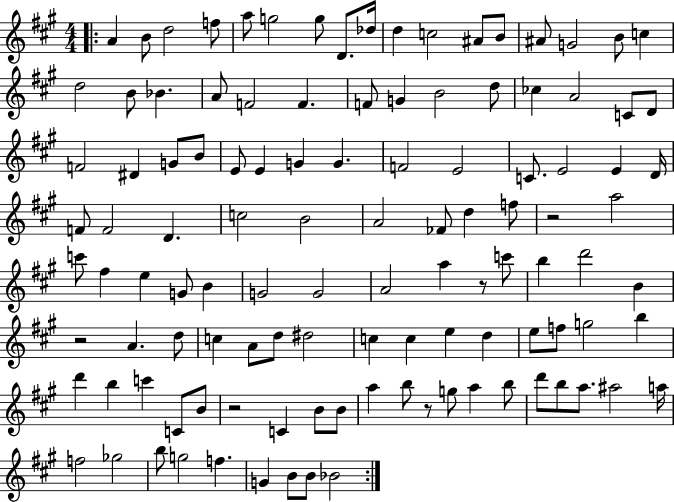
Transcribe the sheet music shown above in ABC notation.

X:1
T:
M:4/4
L:1/8
K:A
|: A2 B d4 =f | a =g4 =g D3/2 _d/2 | d2 =c4 ^A B | ^A =G4 B =c2 |
d4 B _B3 | A =F4 =F3 | =F =G2 B4 d | _c2 A4 =C D |
=F4 ^D2 =G B | E E2 =G2 =G3 | =F4 E4 | =C3/2 E4 E2 D/2 |
=F =F4 D3 | =c4 B4 | A4 _F d2 =f | z4 a4 |
=c' f2 e2 =G B2 | =G4 =G4 | A4 a2 z =c' | b2 d'4 B2 |
z4 A3 d | =c2 A d ^d4 | =c2 =c2 e2 d2 | e =f =g4 b2 |
d'2 b2 =c'2 =C B | z4 =C2 B B | a2 b z =g a2 b | d' b a3/2 ^a4 =a/2 |
=f4 _g4 | b =g4 =f3 | =G2 B B _B4 :|